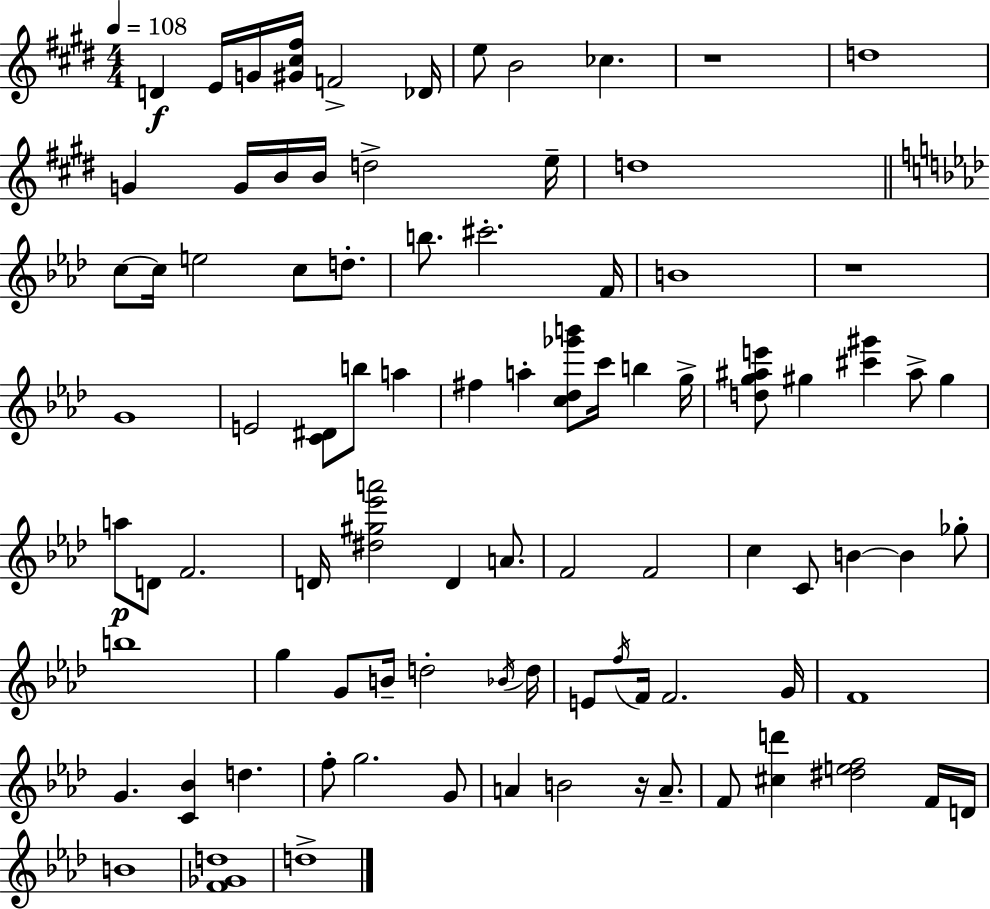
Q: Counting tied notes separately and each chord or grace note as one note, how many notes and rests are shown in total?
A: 89